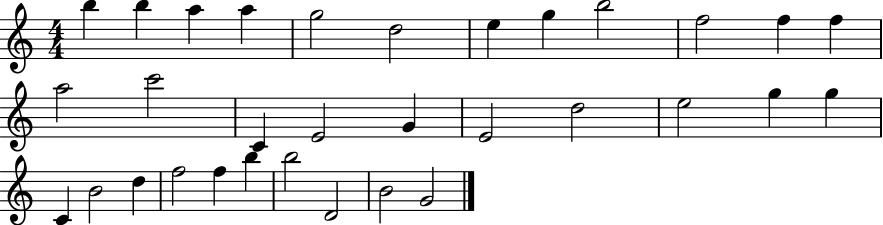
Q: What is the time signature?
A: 4/4